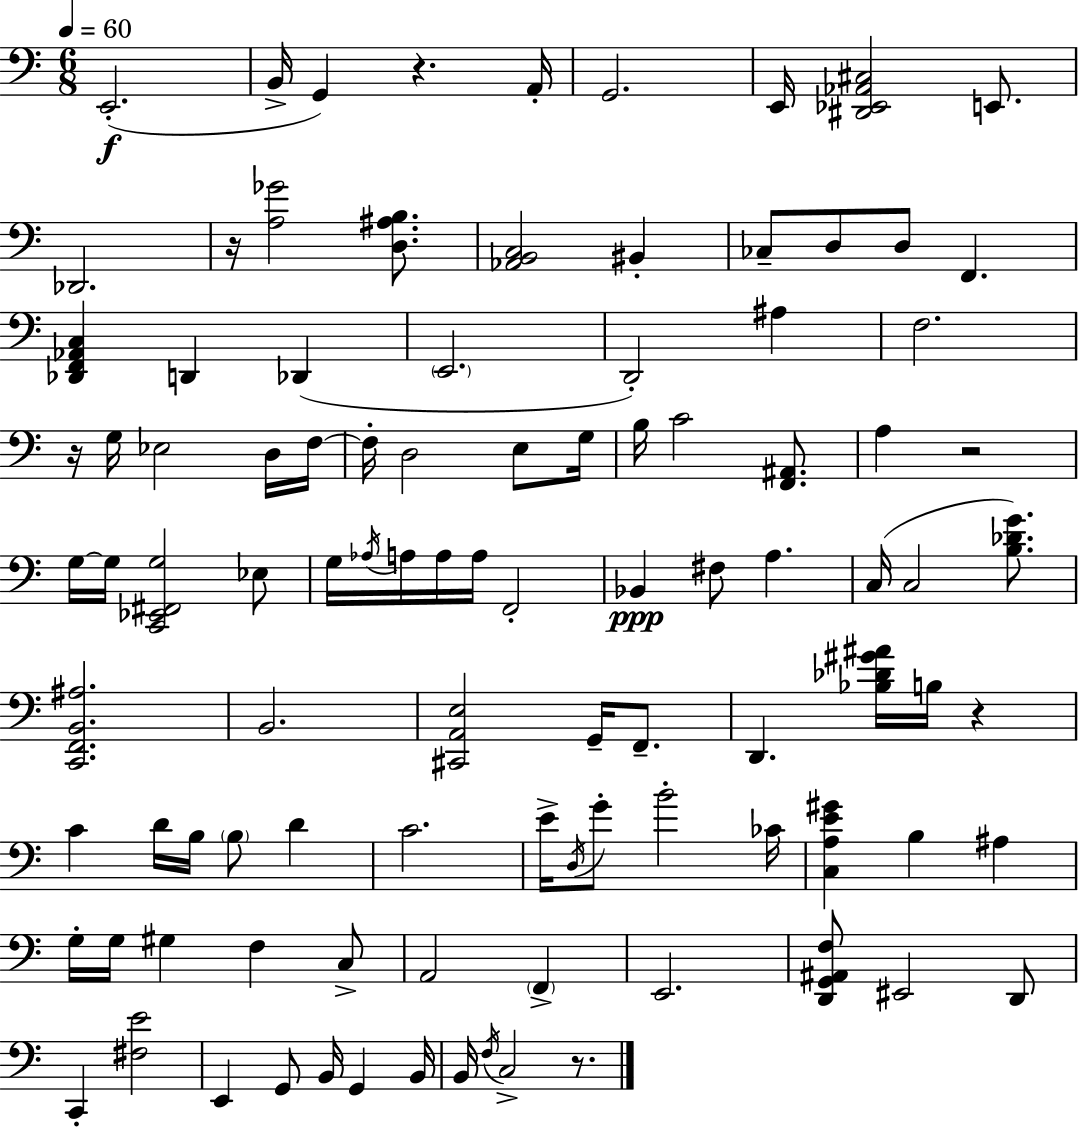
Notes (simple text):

E2/h. B2/s G2/q R/q. A2/s G2/h. E2/s [D#2,Eb2,Ab2,C#3]/h E2/e. Db2/h. R/s [A3,Gb4]/h [D3,A#3,B3]/e. [Ab2,B2,C3]/h B#2/q Cb3/e D3/e D3/e F2/q. [Db2,F2,Ab2,C3]/q D2/q Db2/q E2/h. D2/h A#3/q F3/h. R/s G3/s Eb3/h D3/s F3/s F3/s D3/h E3/e G3/s B3/s C4/h [F2,A#2]/e. A3/q R/h G3/s G3/s [C2,Eb2,F#2,G3]/h Eb3/e G3/s {Ab3/s} A3/s A3/s A3/s F2/h Bb2/q F#3/e A3/q. C3/s C3/h [B3,Db4,G4]/e. [C2,F2,B2,A#3]/h. B2/h. [C#2,A2,E3]/h G2/s F2/e. D2/q. [Bb3,Db4,G#4,A#4]/s B3/s R/q C4/q D4/s B3/s B3/e D4/q C4/h. E4/s {D3/s} G4/e B4/h Cb4/s [C3,A3,E4,G#4]/q B3/q A#3/q G3/s G3/s G#3/q F3/q C3/e A2/h F2/q E2/h. [D2,G2,A#2,F3]/e E#2/h D2/e C2/q [F#3,E4]/h E2/q G2/e B2/s G2/q B2/s B2/s {F3/s} C3/h R/e.